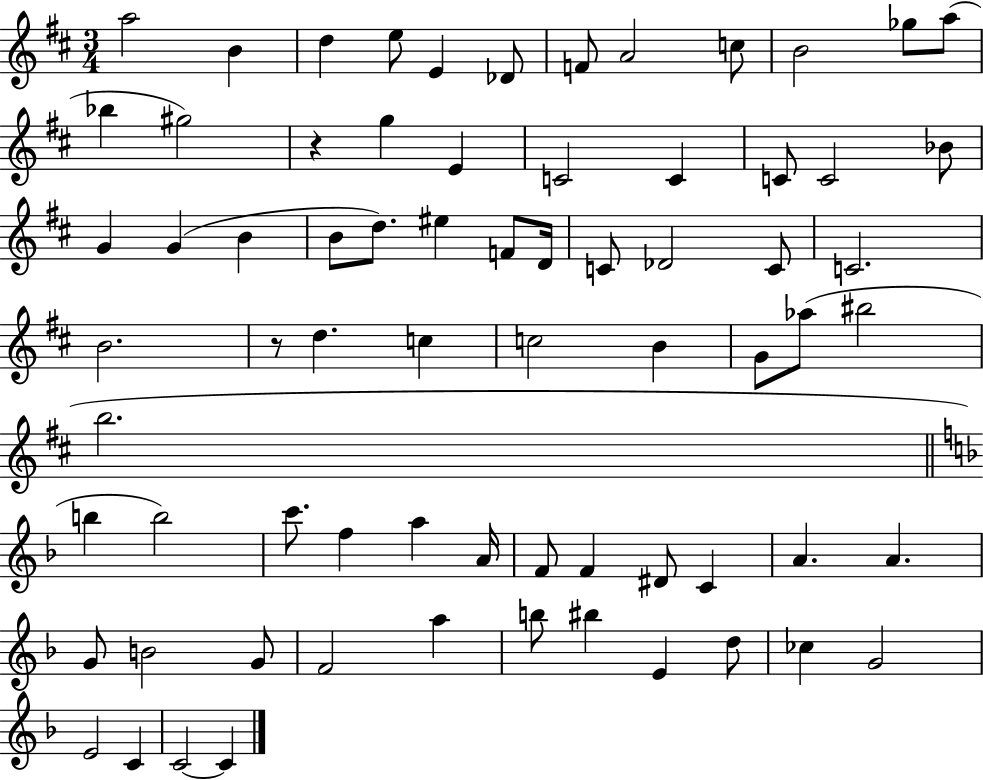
A5/h B4/q D5/q E5/e E4/q Db4/e F4/e A4/h C5/e B4/h Gb5/e A5/e Bb5/q G#5/h R/q G5/q E4/q C4/h C4/q C4/e C4/h Bb4/e G4/q G4/q B4/q B4/e D5/e. E#5/q F4/e D4/s C4/e Db4/h C4/e C4/h. B4/h. R/e D5/q. C5/q C5/h B4/q G4/e Ab5/e B#5/h B5/h. B5/q B5/h C6/e. F5/q A5/q A4/s F4/e F4/q D#4/e C4/q A4/q. A4/q. G4/e B4/h G4/e F4/h A5/q B5/e B#5/q E4/q D5/e Cb5/q G4/h E4/h C4/q C4/h C4/q